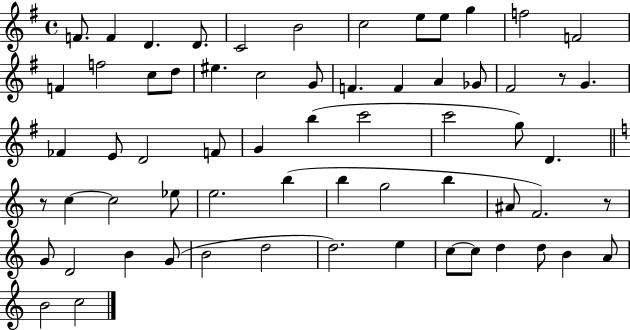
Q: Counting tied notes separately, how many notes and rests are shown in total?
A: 64